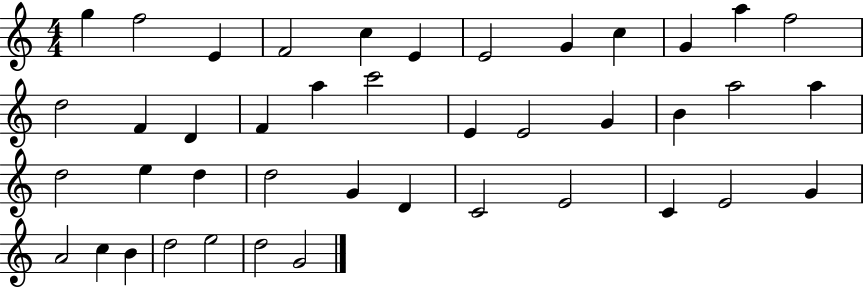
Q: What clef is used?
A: treble